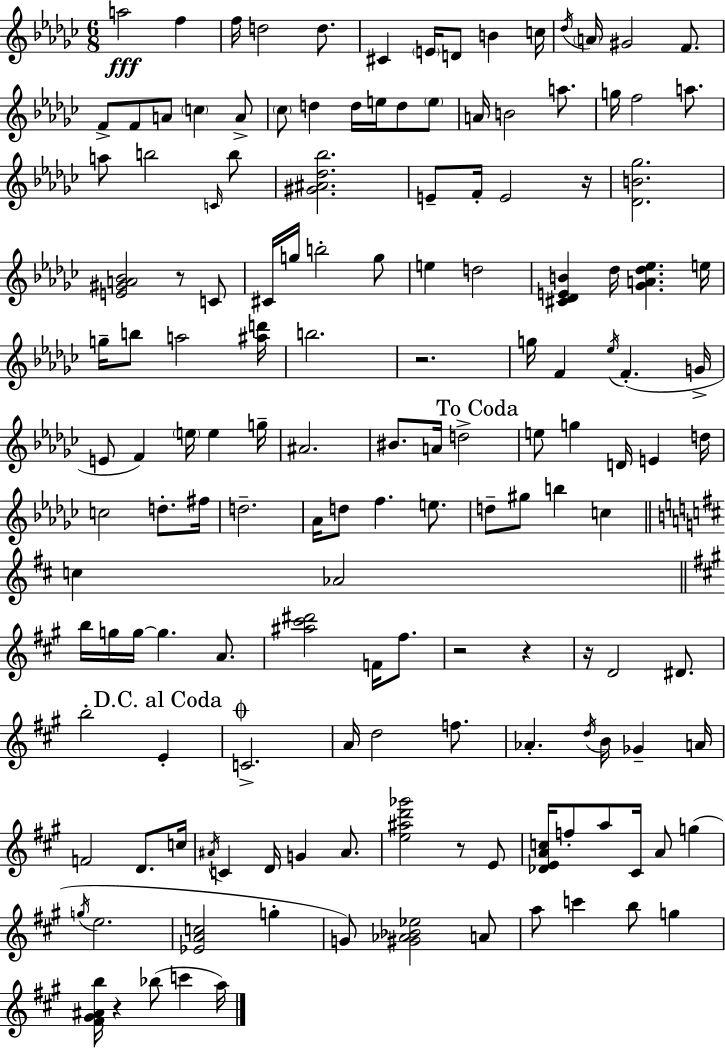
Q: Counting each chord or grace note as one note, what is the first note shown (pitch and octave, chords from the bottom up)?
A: A5